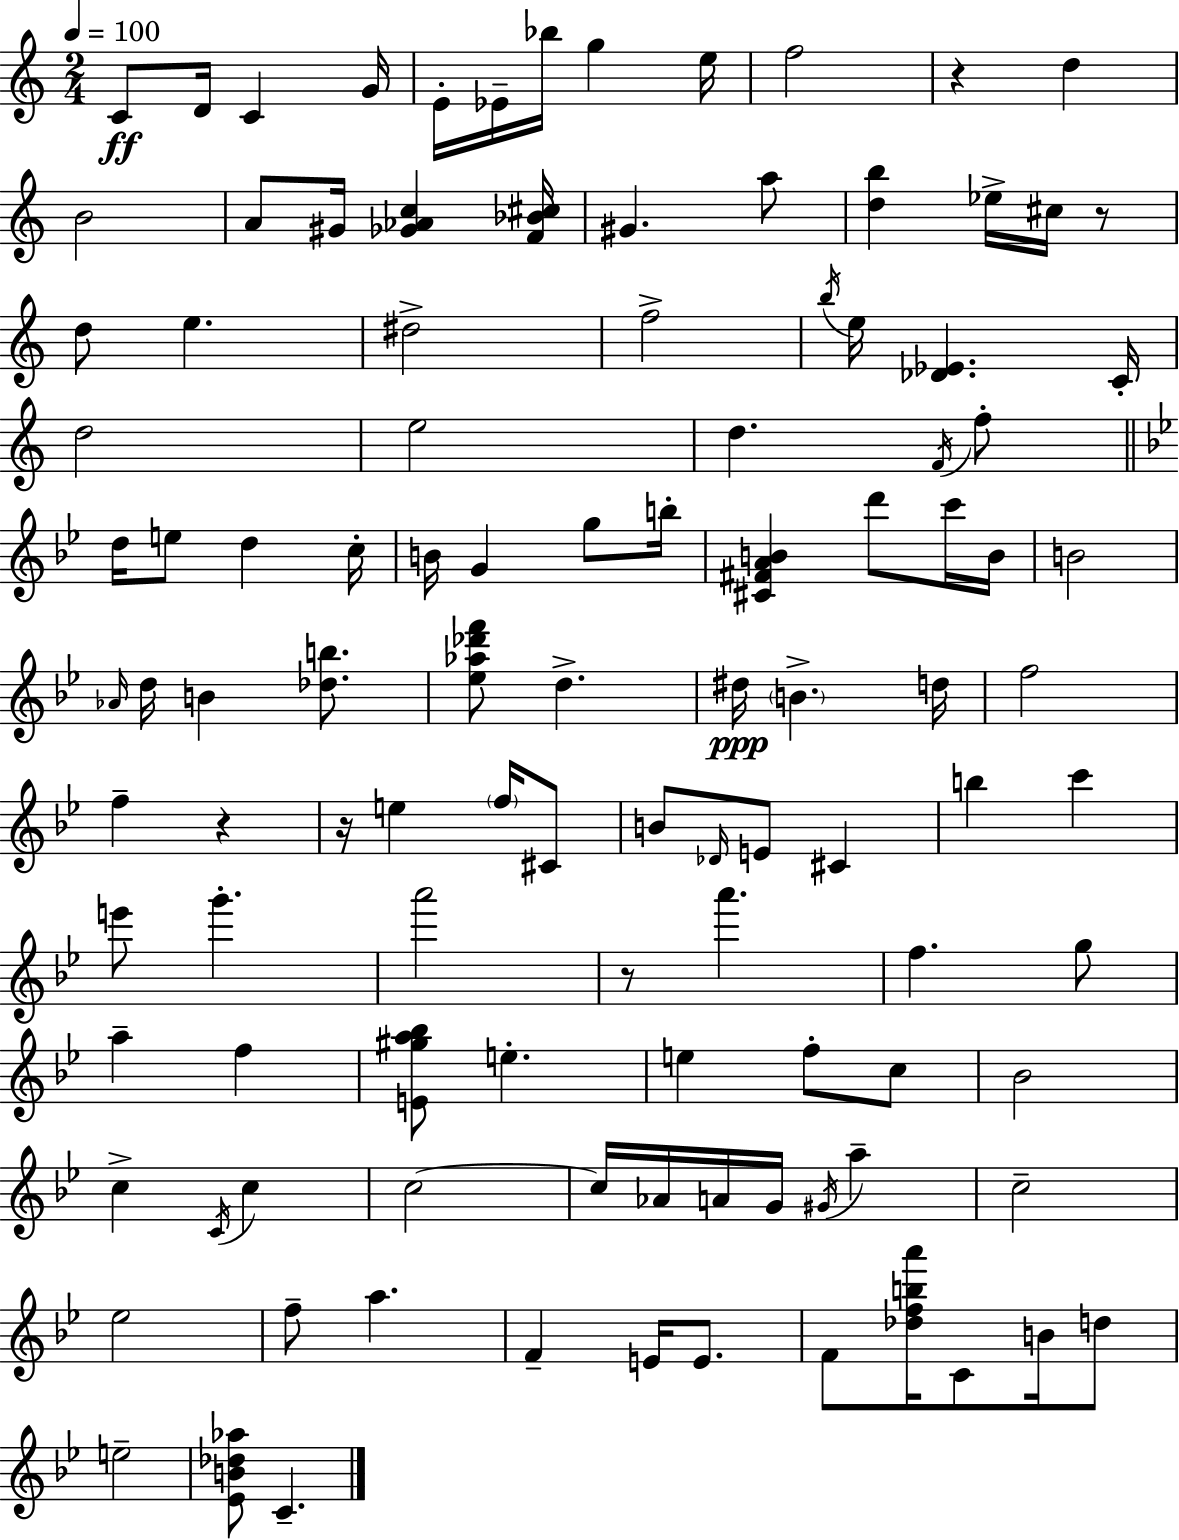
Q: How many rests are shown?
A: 5